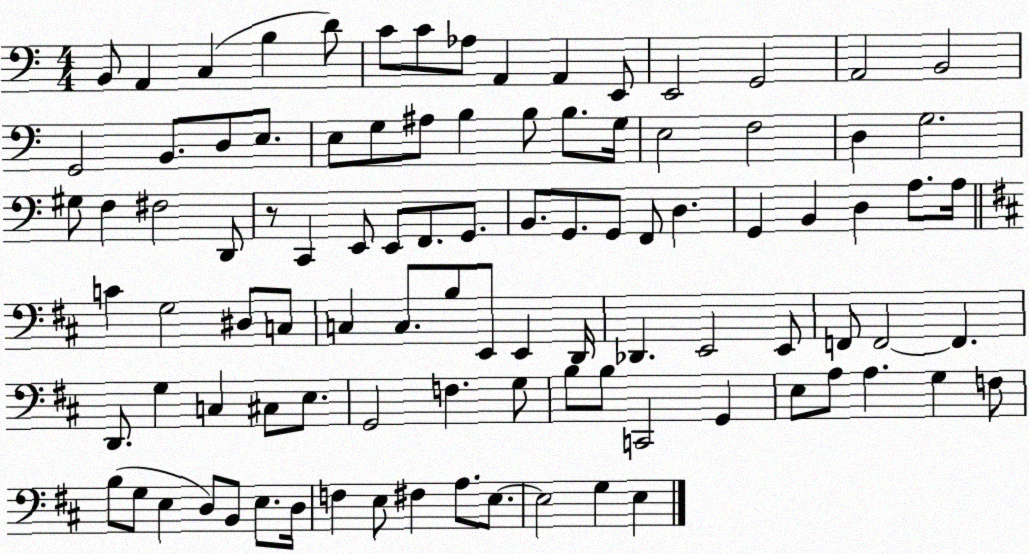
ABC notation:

X:1
T:
M:4/4
L:1/8
K:C clef=bass
B,, A,,2 (C,2 B,2 D) | C C _A, =A,,2 =A,,2 E,, | E,,4 G,,4 | A,,4 B,,4 |
G,,4 B,,3/2 D, E,3/2 | E, G, ^A, B,2 B, B,3/2 G,/2 | E,4 F,4 | D,2 G,6 |
^G, F,2 ^F,4 D,, | z C,,2 E,, E,, F,,3/2 G,,3/2 | B,,3/2 G,,3/2 G,, F,, D,3 | G,,2 B,,2 D,2 A,3/2 A,/2 ||
K:D clef=bass
=C2 G,4 ^D, =C, | =C,2 =C,3/2 B, E,, E,,2 D,,/2 | _D,,3 E,,4 E,, | =F,, =F,,4- =F,,3 |
D,,3/2 G,2 =C,2 ^C, E,3/2 | G,,4 =F,3 G, | B, B, =C,,4 G,,2 | E, A, A,3 G,2 =F, |
(B, G, E,2 D,) B,, E,3/2 D,/2 | =F,2 E, ^F,2 A,3/2 E,3/2- | E,4 G,2 E,2 |]